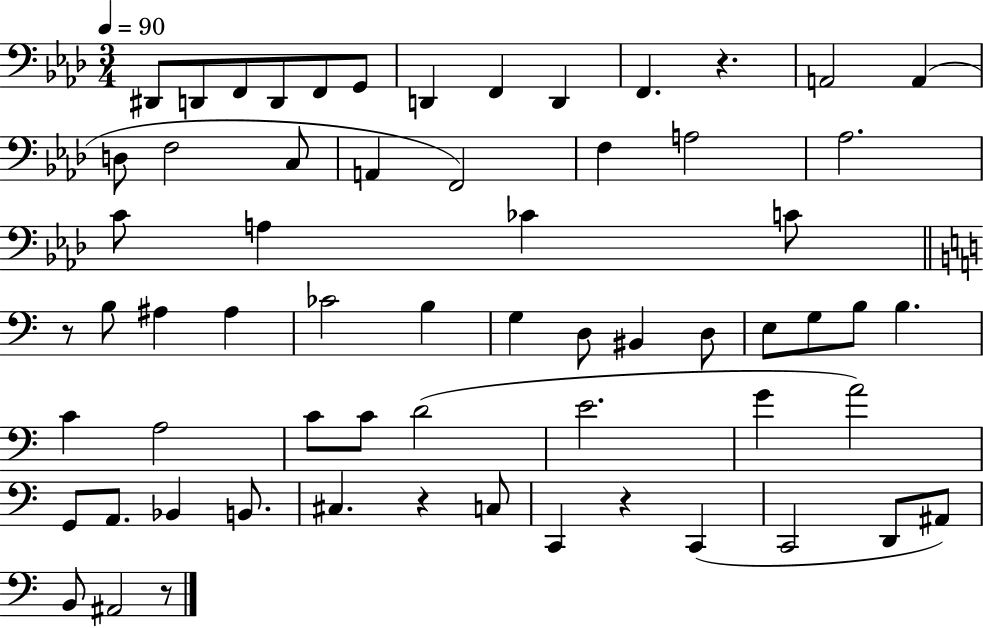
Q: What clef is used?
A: bass